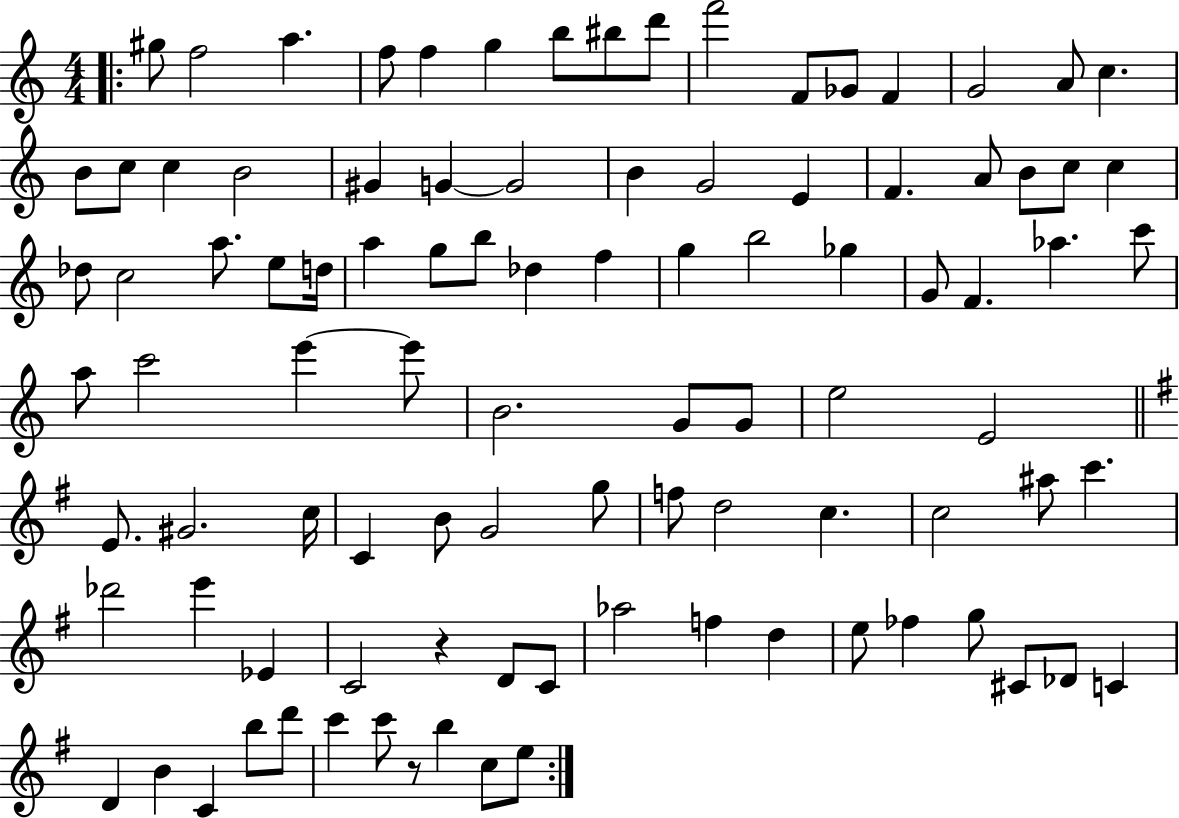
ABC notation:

X:1
T:
M:4/4
L:1/8
K:C
|: ^g f4 a3 | f f2 g2 b ^b d' | f'4 F _G F2 | G4 A c3 |
B c c2 B4 | ^G2 =G2- =G4 | B2 G4 E2 | F3 A B c c2 |
_d c4 a3/2 e =d/2 | a2 g b _d2 f2 | g2 b4 _g2 | G F3 _a3 c' |
a c'4 e'2- e' | B6 G G | e4 E4 ||
K:G
E3/2 ^G6 c/2 | C2 B G4 g | =f d4 c3 | c4 ^a c'3 |
_d'4 e'2 _E2 | C4 z2 D C | _a4 =f2 d2 | e _f2 g ^C _D =C2 |
D2 B2 C2 b d' | c'2 c' z b2 c e :|